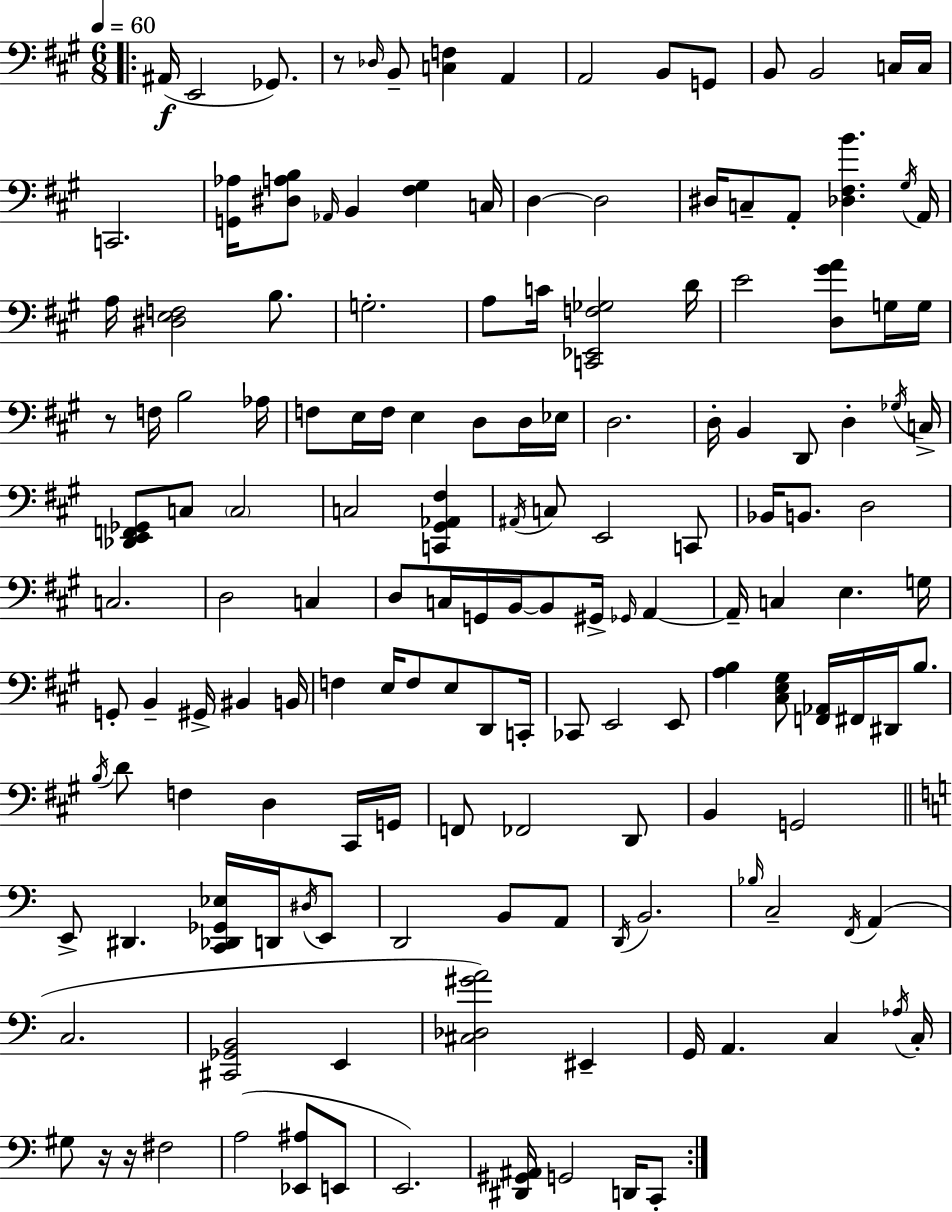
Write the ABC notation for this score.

X:1
T:
M:6/8
L:1/8
Q:1/4=60
K:A clef=bass
|: (!f!^A,,/2 E,,4 _G,,3/2) | z {_D,/2} !tenuto!B,, [=C,=F,]2 A,,2 | A,,4 B,, =G,, | B,, B,,4 =C,/2 =C,/2 |
=C,,6 | [=G,,_A,]/2 [^D,=A,B,] {_A,,/2} B,,2 [F,^G,]2 =C,/2 | D,2- D,4 | ^D,/2 !tenuto!=C, .A,, [_D,F,B]3 {/G,/2} A,,/2 |
A,/2 [^D,E,=F,]4 B,3/2 | .=G,6 | A, =C/2 [=C,,_E,,=F,_G,]4 D/2 | E4 [D,GA] =G,/2 =G,/2 |
z =F,/2 B,4 _A,/2 | =F, E,/2 =F,/2 E,2 D, D,/2 _E,/2 | D,6 | .D,/2 B,,2 D,, .D,2 {/_G,/2} !accent!=C,/2 |
[_D,,E,,=F,,_G,,] =C, =C,4 | =C,4 [=C,,G,,_A,,F,]2 | {/^A,,/2} =C, E,,4 =C,, | _B,,/2 =B,,3/2 D,4 |
=C,6 | D,4 =C,2 | D, =C,/2 =G,,/2 B,,/2- B,, !accent!^G,,/2 {_G,,/2} A,,2- | !tenuto!A,,/2 =C,2 E,3 =G,/2 |
.=G,, !tenuto!B,,2 !accent!^G,,/2 ^B,,2 =B,,/2 | =F,2 E,/2 =F, E, D,, .=C,,/2 | _C,, E,,4 E,, | [A,B,]2 [C,E,G,] [=F,,_A,,]/2 ^F,,/2 ^D,,/2 B,3/2 |
{/B,/2} D =F,2 D,2 C,,/2 =G,,/2 | =F,, _F,,4 D,, | B,,2 =G,,4 ||
K:C clef=bass
!accent!E,, ^D,,3 [C,,_D,,_G,,_E,]/2 =D,,/2 {/^D,/2} =E,, | D,,4 B,, A,, | {/D,,/2} B,,6 | {_B,/2} !tenuto!C,4 {/F,,/2} (A,,2 |
C,6 | [^C,,_G,,B,,]4 E,,2 | [^C,_D,^GA]4) !tenuto!^E,,2 | G,,/2 A,,3 C,2 {/_A,/2} .C,/2 |
^G, z/2 z/2 ^F,4 | (A,4 [_E,,^A,] =E,, | E,,6) | [^D,,^G,,^A,,]/2 =G,,4 =D,,/2 .C,, :|